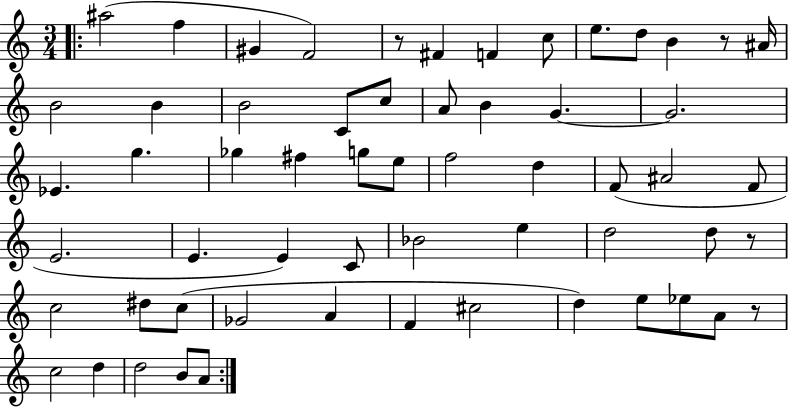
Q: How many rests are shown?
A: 4